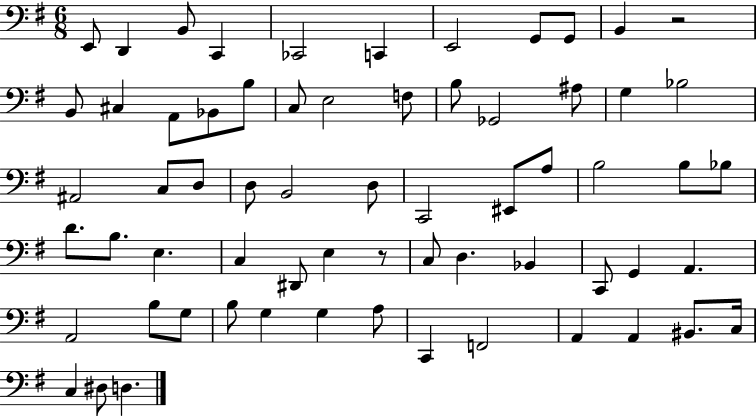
E2/e D2/q B2/e C2/q Cb2/h C2/q E2/h G2/e G2/e B2/q R/h B2/e C#3/q A2/e Bb2/e B3/e C3/e E3/h F3/e B3/e Gb2/h A#3/e G3/q Bb3/h A#2/h C3/e D3/e D3/e B2/h D3/e C2/h E#2/e A3/e B3/h B3/e Bb3/e D4/e. B3/e. E3/q. C3/q D#2/e E3/q R/e C3/e D3/q. Bb2/q C2/e G2/q A2/q. A2/h B3/e G3/e B3/e G3/q G3/q A3/e C2/q F2/h A2/q A2/q B#2/e. C3/s C3/q D#3/e D3/q.